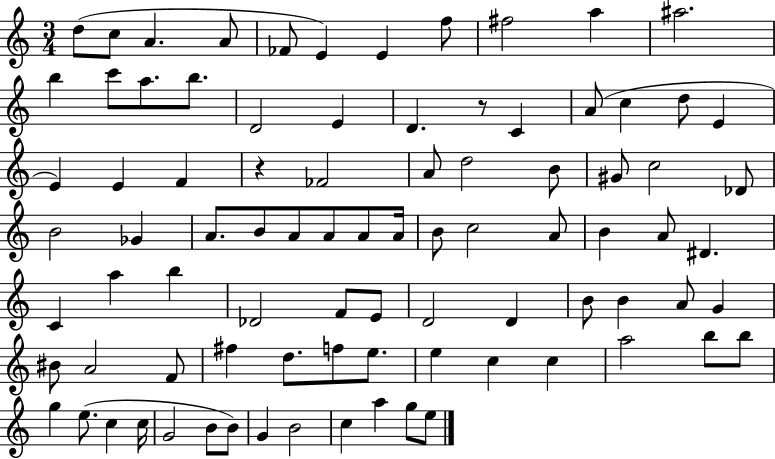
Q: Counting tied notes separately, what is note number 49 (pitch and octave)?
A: A5